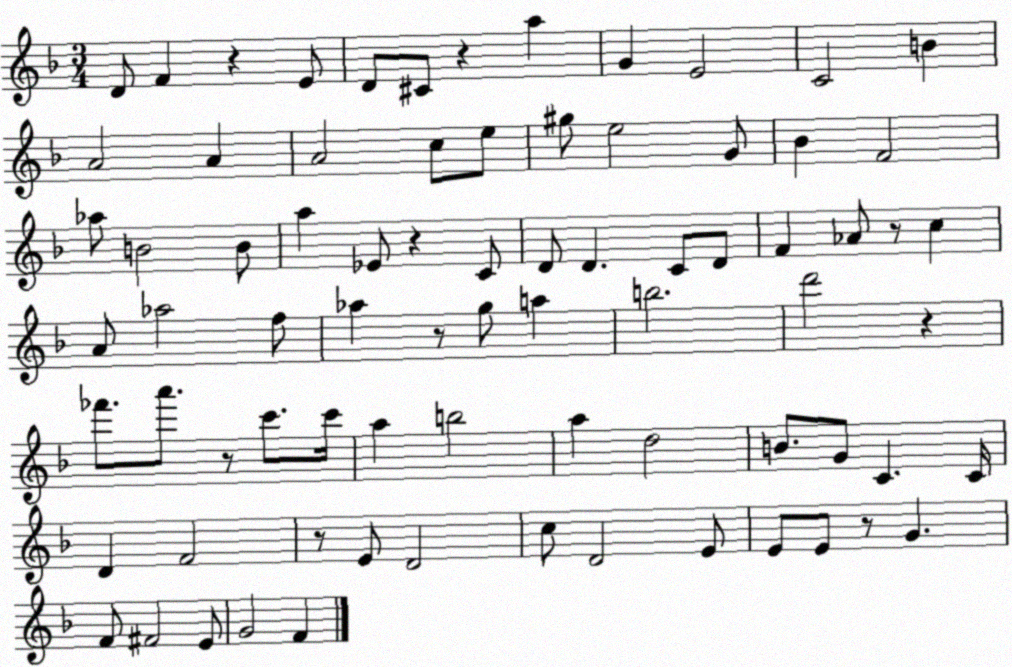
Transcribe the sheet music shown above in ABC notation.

X:1
T:
M:3/4
L:1/8
K:F
D F2 z2 E | D ^C z2 a2 | G2 E4 | C4 =B2 |
A4 A2 | A4 c e | ^g e4 =G | B2 F4 |
_a =B4 =B | a2 _E z2 C | D D3 C D | F2 _A z c2 |
A _a4 f | _a2 z g =a2 | =b6 | d'4 z2 |
_f'3/2 a'3/2 z c'3/2 c'/2 | a2 =b4 | a2 d4 | =B3/2 G C3 C/2 |
D2 F4 | z E D4 | c D4 E | E E z G3 |
F ^F4 E | G4 F2 |]